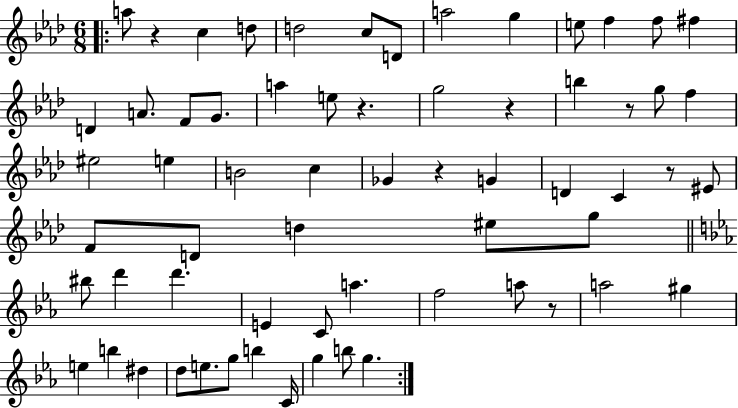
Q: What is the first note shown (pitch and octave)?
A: A5